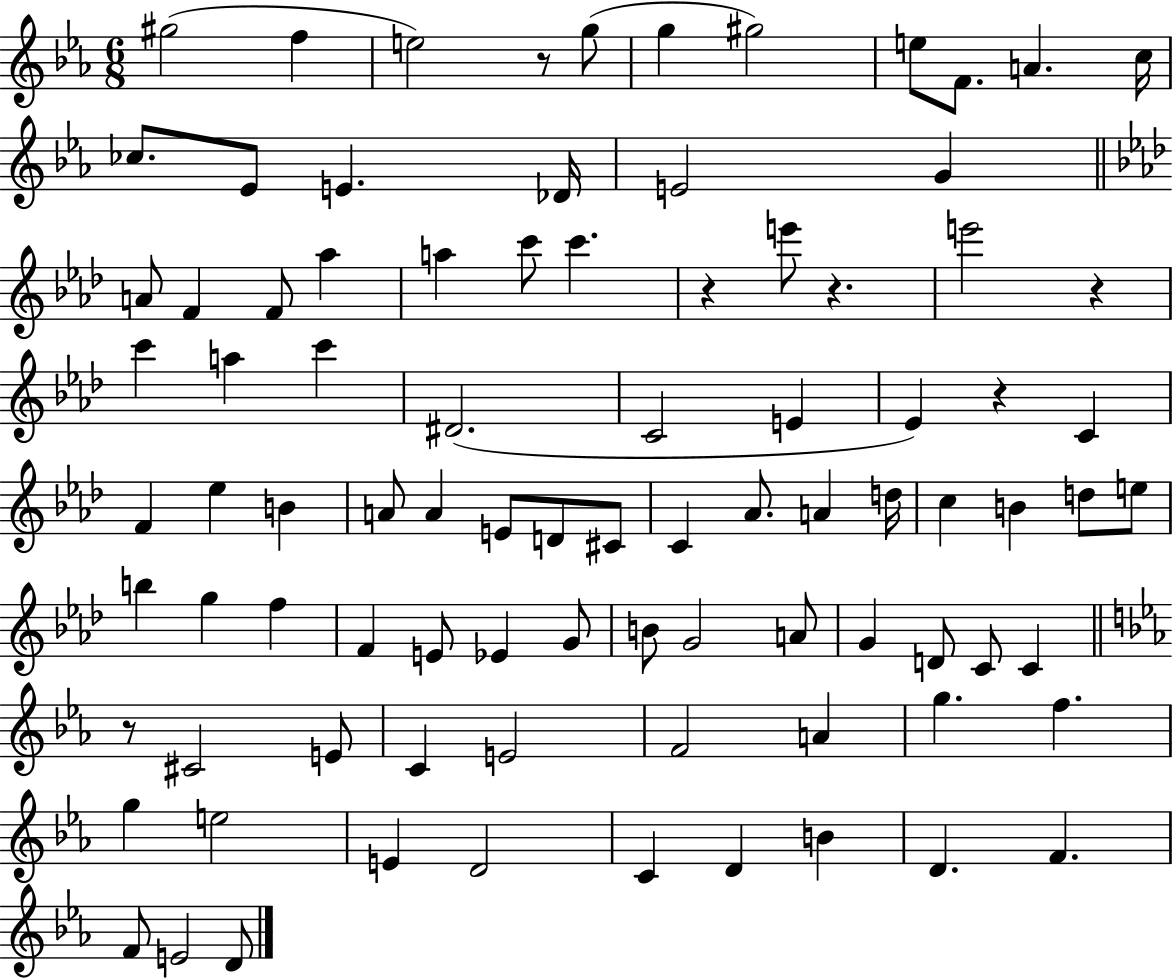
G#5/h F5/q E5/h R/e G5/e G5/q G#5/h E5/e F4/e. A4/q. C5/s Cb5/e. Eb4/e E4/q. Db4/s E4/h G4/q A4/e F4/q F4/e Ab5/q A5/q C6/e C6/q. R/q E6/e R/q. E6/h R/q C6/q A5/q C6/q D#4/h. C4/h E4/q Eb4/q R/q C4/q F4/q Eb5/q B4/q A4/e A4/q E4/e D4/e C#4/e C4/q Ab4/e. A4/q D5/s C5/q B4/q D5/e E5/e B5/q G5/q F5/q F4/q E4/e Eb4/q G4/e B4/e G4/h A4/e G4/q D4/e C4/e C4/q R/e C#4/h E4/e C4/q E4/h F4/h A4/q G5/q. F5/q. G5/q E5/h E4/q D4/h C4/q D4/q B4/q D4/q. F4/q. F4/e E4/h D4/e